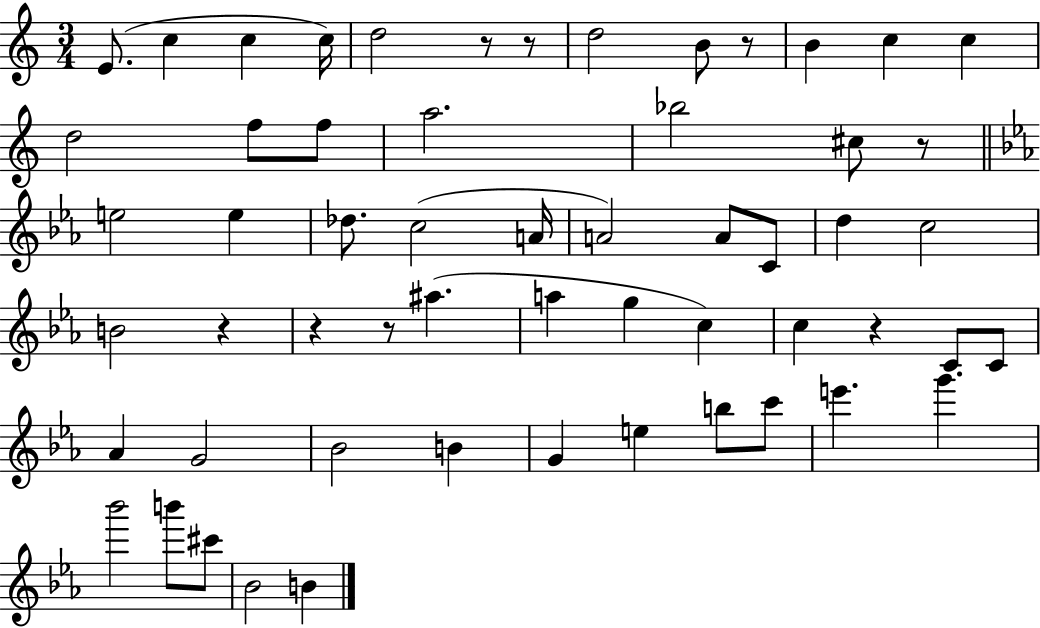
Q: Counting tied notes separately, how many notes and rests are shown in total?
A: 57